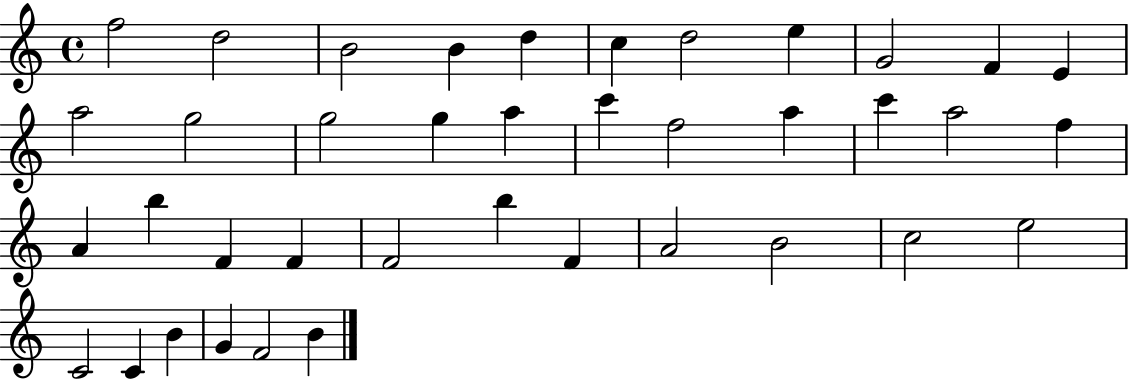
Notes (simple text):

F5/h D5/h B4/h B4/q D5/q C5/q D5/h E5/q G4/h F4/q E4/q A5/h G5/h G5/h G5/q A5/q C6/q F5/h A5/q C6/q A5/h F5/q A4/q B5/q F4/q F4/q F4/h B5/q F4/q A4/h B4/h C5/h E5/h C4/h C4/q B4/q G4/q F4/h B4/q